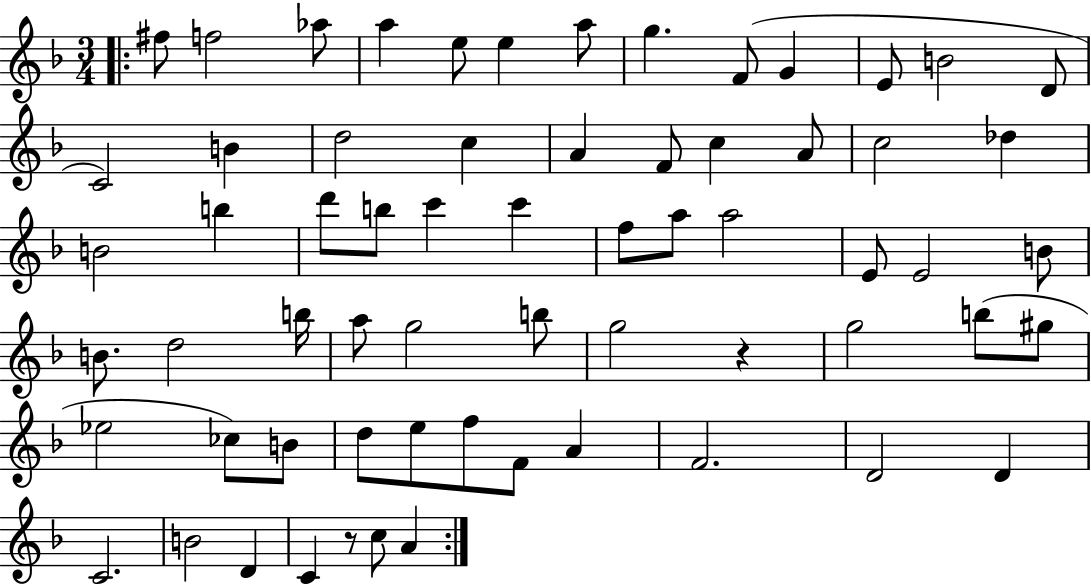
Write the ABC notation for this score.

X:1
T:
M:3/4
L:1/8
K:F
|: ^f =f4 _a | a2 e e2 a | g3 (F G2 | E =B4 D |
C4) =B2 | d4 c2 | A2 F c2 A | c4 _d2 |
=B4 =b2 | d' =b c'2 c'2 | f a a4 | E E4 =B |
=B3/2 d4 =b/2 | a g4 =b | g4 z2 | g4 (=b ^g |
_e4 _c) =B | d e f F A2 | F6 | D4 D2 |
C6 | =B4 D2 | C2 z c A2 :|